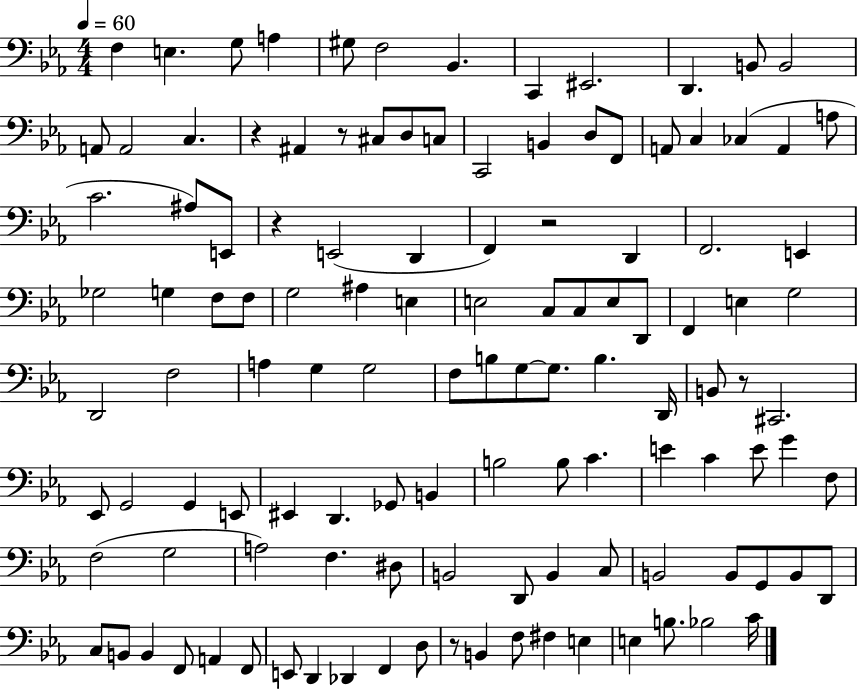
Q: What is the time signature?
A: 4/4